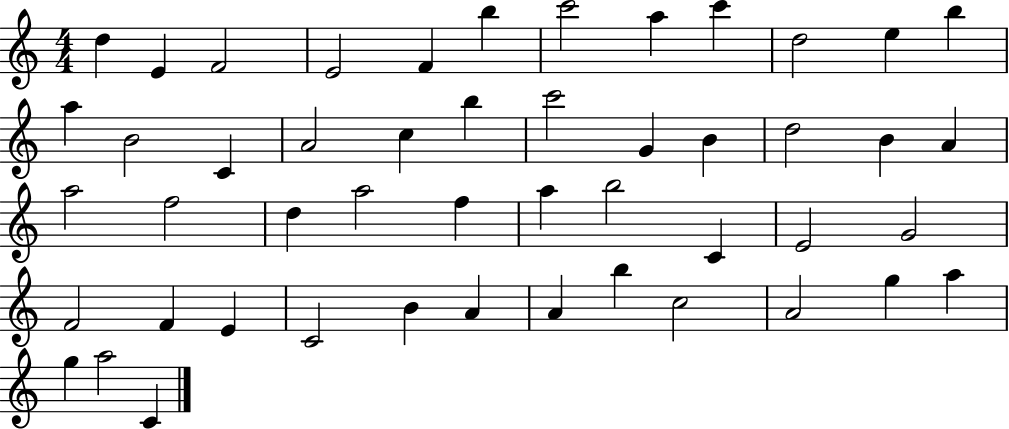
{
  \clef treble
  \numericTimeSignature
  \time 4/4
  \key c \major
  d''4 e'4 f'2 | e'2 f'4 b''4 | c'''2 a''4 c'''4 | d''2 e''4 b''4 | \break a''4 b'2 c'4 | a'2 c''4 b''4 | c'''2 g'4 b'4 | d''2 b'4 a'4 | \break a''2 f''2 | d''4 a''2 f''4 | a''4 b''2 c'4 | e'2 g'2 | \break f'2 f'4 e'4 | c'2 b'4 a'4 | a'4 b''4 c''2 | a'2 g''4 a''4 | \break g''4 a''2 c'4 | \bar "|."
}